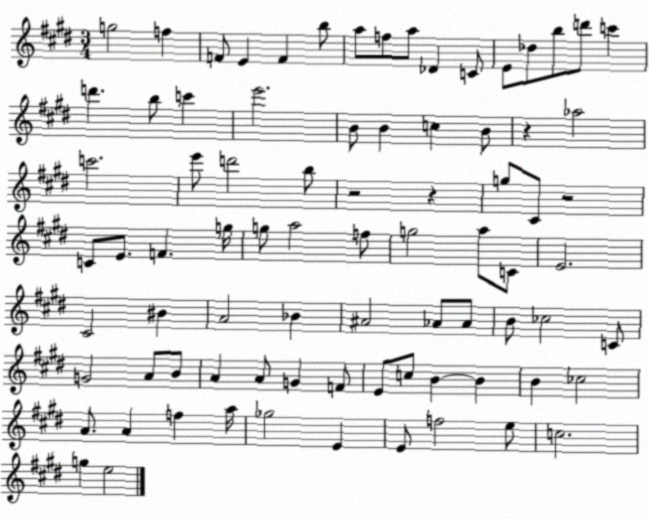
X:1
T:
M:3/4
L:1/8
K:E
=g4 =f2 | =F E2 =F2 b | a =f a _D2 =C | E _d b =d' =c'2 |
=d'3 b =c'2 | e'6 | B B2 =c2 B | z2 _a4 |
=c'6 | e' =d'4 b | z4 z2 | =g C z4 |
=C E3/2 =F3 =g/2 | =g a4 =f | =g4 a =C | E6 |
C4 ^B2 | A4 _B2 | ^A4 _A _A | B _c4 =C |
=G4 A B | A2 A =G2 =F | E =c B2- B2 | B2 _c4 |
A3/2 A2 =f2 a/2 | _g4 E2 | E =f4 e | =c6 |
=g2 e4 |]